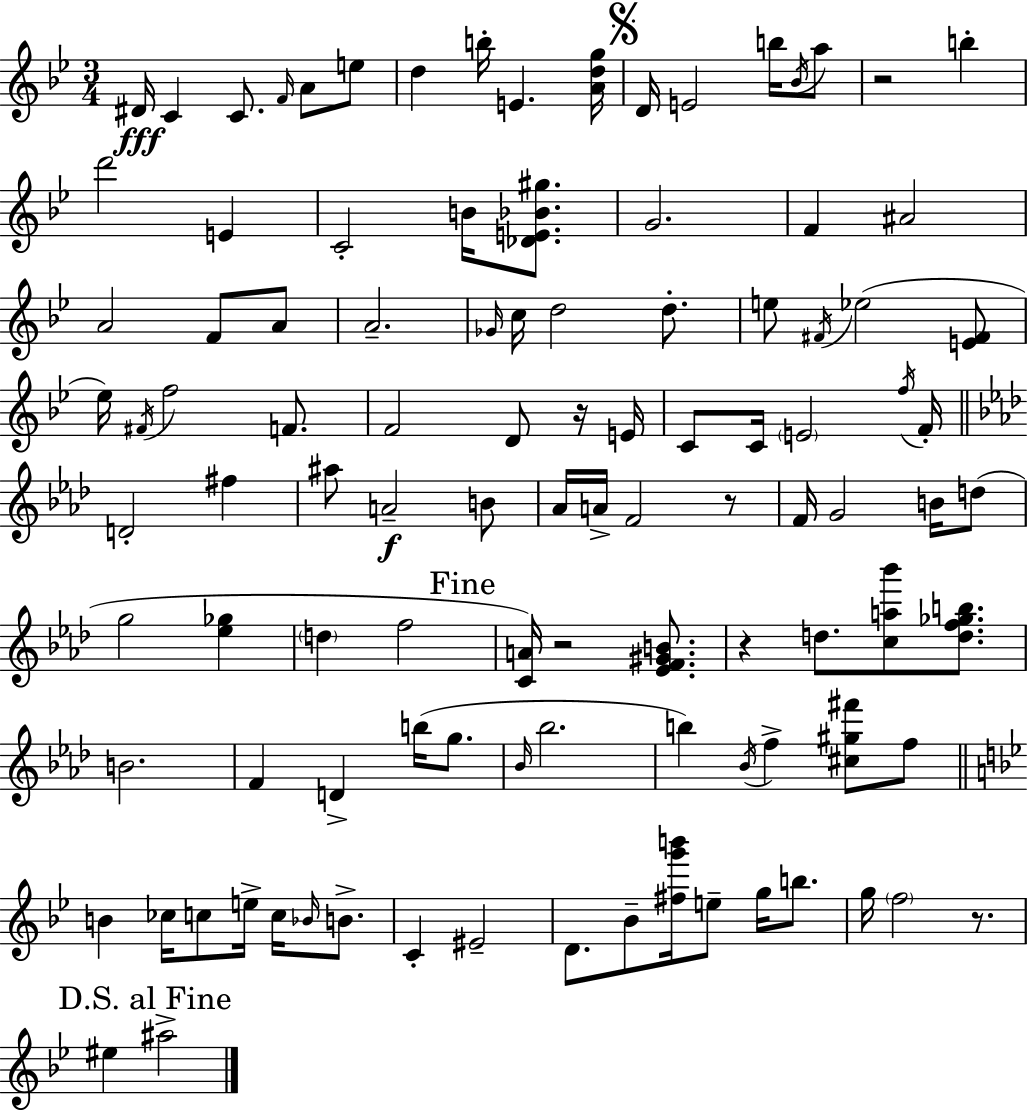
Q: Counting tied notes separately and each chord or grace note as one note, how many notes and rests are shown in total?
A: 106